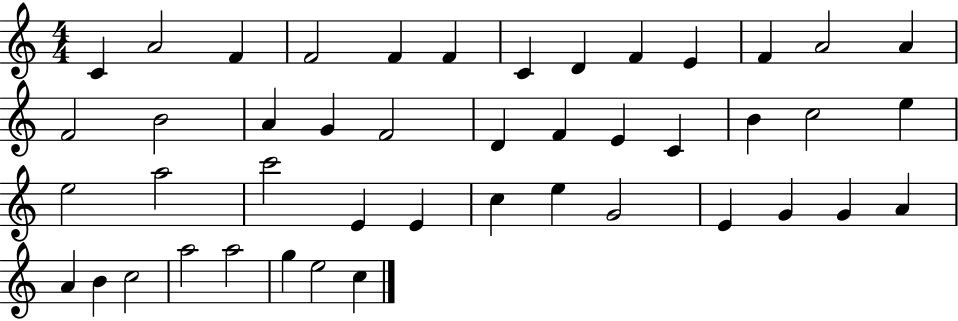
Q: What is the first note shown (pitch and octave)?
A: C4